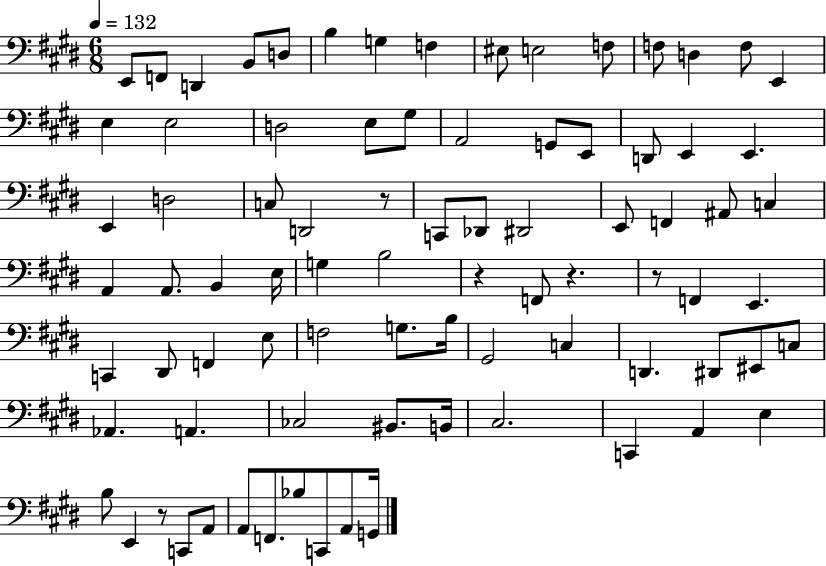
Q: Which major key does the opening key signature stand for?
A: E major